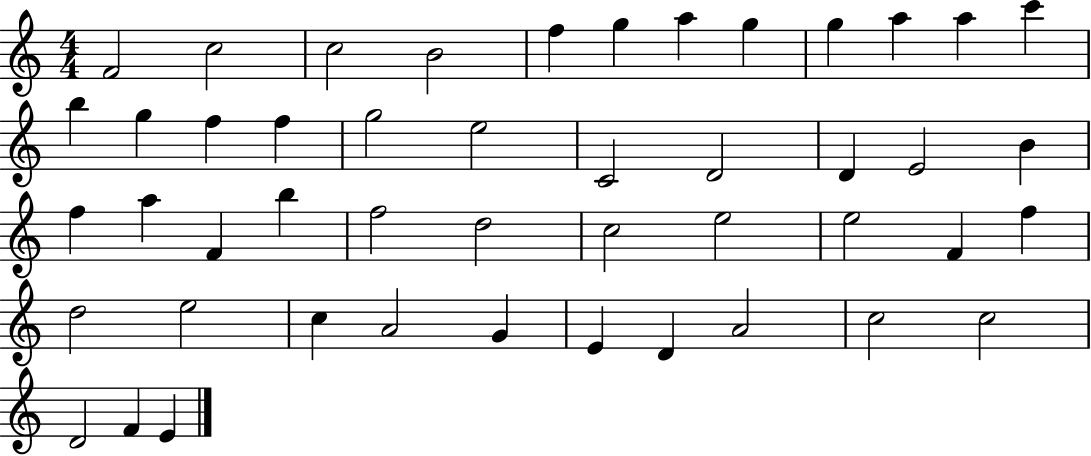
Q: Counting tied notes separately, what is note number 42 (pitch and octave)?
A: A4